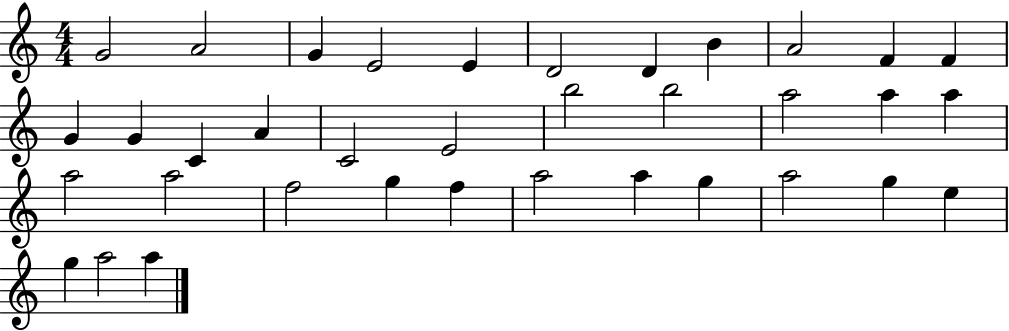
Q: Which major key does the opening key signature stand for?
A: C major